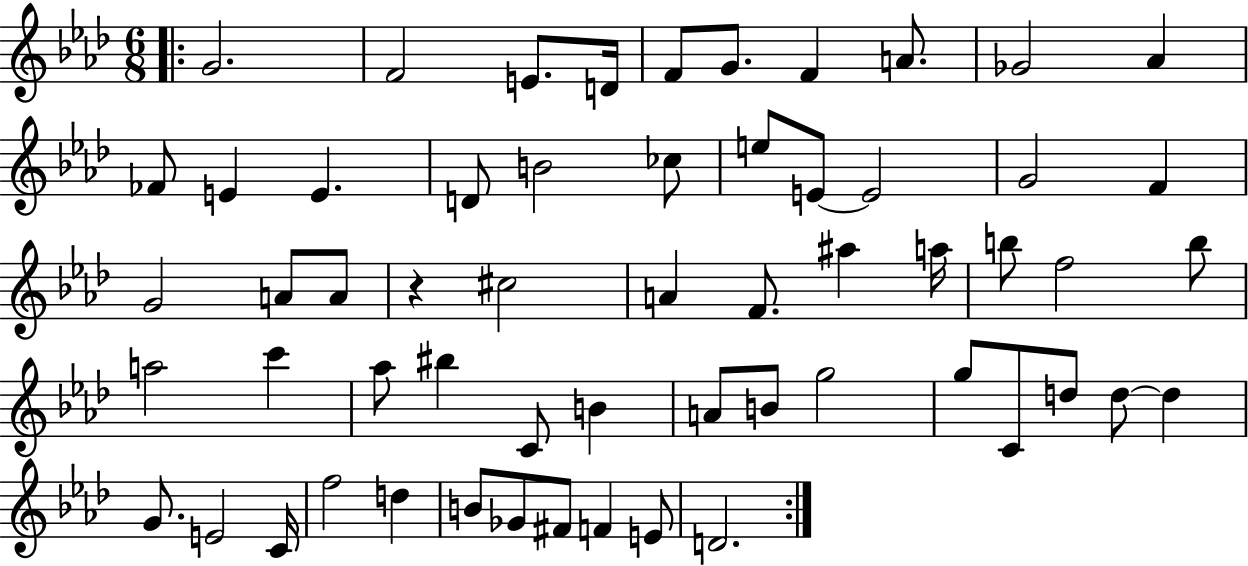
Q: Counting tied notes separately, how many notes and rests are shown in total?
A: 58